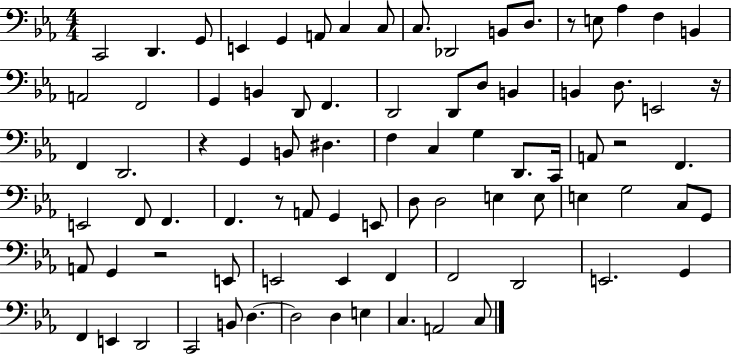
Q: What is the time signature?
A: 4/4